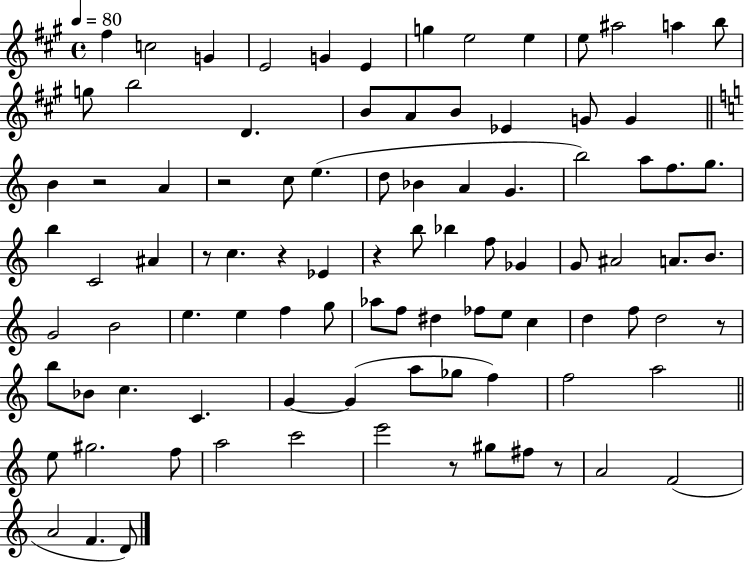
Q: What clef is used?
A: treble